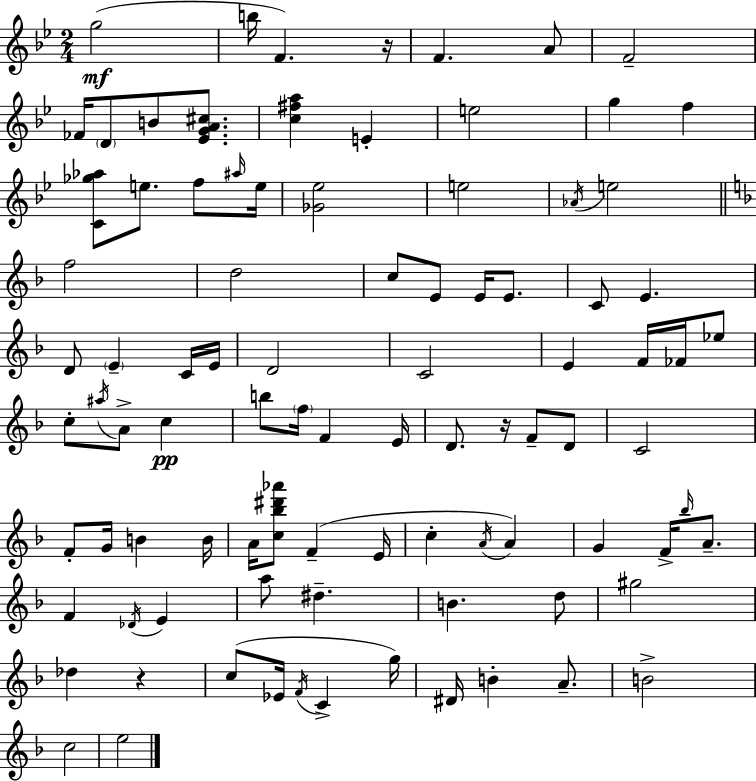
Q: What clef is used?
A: treble